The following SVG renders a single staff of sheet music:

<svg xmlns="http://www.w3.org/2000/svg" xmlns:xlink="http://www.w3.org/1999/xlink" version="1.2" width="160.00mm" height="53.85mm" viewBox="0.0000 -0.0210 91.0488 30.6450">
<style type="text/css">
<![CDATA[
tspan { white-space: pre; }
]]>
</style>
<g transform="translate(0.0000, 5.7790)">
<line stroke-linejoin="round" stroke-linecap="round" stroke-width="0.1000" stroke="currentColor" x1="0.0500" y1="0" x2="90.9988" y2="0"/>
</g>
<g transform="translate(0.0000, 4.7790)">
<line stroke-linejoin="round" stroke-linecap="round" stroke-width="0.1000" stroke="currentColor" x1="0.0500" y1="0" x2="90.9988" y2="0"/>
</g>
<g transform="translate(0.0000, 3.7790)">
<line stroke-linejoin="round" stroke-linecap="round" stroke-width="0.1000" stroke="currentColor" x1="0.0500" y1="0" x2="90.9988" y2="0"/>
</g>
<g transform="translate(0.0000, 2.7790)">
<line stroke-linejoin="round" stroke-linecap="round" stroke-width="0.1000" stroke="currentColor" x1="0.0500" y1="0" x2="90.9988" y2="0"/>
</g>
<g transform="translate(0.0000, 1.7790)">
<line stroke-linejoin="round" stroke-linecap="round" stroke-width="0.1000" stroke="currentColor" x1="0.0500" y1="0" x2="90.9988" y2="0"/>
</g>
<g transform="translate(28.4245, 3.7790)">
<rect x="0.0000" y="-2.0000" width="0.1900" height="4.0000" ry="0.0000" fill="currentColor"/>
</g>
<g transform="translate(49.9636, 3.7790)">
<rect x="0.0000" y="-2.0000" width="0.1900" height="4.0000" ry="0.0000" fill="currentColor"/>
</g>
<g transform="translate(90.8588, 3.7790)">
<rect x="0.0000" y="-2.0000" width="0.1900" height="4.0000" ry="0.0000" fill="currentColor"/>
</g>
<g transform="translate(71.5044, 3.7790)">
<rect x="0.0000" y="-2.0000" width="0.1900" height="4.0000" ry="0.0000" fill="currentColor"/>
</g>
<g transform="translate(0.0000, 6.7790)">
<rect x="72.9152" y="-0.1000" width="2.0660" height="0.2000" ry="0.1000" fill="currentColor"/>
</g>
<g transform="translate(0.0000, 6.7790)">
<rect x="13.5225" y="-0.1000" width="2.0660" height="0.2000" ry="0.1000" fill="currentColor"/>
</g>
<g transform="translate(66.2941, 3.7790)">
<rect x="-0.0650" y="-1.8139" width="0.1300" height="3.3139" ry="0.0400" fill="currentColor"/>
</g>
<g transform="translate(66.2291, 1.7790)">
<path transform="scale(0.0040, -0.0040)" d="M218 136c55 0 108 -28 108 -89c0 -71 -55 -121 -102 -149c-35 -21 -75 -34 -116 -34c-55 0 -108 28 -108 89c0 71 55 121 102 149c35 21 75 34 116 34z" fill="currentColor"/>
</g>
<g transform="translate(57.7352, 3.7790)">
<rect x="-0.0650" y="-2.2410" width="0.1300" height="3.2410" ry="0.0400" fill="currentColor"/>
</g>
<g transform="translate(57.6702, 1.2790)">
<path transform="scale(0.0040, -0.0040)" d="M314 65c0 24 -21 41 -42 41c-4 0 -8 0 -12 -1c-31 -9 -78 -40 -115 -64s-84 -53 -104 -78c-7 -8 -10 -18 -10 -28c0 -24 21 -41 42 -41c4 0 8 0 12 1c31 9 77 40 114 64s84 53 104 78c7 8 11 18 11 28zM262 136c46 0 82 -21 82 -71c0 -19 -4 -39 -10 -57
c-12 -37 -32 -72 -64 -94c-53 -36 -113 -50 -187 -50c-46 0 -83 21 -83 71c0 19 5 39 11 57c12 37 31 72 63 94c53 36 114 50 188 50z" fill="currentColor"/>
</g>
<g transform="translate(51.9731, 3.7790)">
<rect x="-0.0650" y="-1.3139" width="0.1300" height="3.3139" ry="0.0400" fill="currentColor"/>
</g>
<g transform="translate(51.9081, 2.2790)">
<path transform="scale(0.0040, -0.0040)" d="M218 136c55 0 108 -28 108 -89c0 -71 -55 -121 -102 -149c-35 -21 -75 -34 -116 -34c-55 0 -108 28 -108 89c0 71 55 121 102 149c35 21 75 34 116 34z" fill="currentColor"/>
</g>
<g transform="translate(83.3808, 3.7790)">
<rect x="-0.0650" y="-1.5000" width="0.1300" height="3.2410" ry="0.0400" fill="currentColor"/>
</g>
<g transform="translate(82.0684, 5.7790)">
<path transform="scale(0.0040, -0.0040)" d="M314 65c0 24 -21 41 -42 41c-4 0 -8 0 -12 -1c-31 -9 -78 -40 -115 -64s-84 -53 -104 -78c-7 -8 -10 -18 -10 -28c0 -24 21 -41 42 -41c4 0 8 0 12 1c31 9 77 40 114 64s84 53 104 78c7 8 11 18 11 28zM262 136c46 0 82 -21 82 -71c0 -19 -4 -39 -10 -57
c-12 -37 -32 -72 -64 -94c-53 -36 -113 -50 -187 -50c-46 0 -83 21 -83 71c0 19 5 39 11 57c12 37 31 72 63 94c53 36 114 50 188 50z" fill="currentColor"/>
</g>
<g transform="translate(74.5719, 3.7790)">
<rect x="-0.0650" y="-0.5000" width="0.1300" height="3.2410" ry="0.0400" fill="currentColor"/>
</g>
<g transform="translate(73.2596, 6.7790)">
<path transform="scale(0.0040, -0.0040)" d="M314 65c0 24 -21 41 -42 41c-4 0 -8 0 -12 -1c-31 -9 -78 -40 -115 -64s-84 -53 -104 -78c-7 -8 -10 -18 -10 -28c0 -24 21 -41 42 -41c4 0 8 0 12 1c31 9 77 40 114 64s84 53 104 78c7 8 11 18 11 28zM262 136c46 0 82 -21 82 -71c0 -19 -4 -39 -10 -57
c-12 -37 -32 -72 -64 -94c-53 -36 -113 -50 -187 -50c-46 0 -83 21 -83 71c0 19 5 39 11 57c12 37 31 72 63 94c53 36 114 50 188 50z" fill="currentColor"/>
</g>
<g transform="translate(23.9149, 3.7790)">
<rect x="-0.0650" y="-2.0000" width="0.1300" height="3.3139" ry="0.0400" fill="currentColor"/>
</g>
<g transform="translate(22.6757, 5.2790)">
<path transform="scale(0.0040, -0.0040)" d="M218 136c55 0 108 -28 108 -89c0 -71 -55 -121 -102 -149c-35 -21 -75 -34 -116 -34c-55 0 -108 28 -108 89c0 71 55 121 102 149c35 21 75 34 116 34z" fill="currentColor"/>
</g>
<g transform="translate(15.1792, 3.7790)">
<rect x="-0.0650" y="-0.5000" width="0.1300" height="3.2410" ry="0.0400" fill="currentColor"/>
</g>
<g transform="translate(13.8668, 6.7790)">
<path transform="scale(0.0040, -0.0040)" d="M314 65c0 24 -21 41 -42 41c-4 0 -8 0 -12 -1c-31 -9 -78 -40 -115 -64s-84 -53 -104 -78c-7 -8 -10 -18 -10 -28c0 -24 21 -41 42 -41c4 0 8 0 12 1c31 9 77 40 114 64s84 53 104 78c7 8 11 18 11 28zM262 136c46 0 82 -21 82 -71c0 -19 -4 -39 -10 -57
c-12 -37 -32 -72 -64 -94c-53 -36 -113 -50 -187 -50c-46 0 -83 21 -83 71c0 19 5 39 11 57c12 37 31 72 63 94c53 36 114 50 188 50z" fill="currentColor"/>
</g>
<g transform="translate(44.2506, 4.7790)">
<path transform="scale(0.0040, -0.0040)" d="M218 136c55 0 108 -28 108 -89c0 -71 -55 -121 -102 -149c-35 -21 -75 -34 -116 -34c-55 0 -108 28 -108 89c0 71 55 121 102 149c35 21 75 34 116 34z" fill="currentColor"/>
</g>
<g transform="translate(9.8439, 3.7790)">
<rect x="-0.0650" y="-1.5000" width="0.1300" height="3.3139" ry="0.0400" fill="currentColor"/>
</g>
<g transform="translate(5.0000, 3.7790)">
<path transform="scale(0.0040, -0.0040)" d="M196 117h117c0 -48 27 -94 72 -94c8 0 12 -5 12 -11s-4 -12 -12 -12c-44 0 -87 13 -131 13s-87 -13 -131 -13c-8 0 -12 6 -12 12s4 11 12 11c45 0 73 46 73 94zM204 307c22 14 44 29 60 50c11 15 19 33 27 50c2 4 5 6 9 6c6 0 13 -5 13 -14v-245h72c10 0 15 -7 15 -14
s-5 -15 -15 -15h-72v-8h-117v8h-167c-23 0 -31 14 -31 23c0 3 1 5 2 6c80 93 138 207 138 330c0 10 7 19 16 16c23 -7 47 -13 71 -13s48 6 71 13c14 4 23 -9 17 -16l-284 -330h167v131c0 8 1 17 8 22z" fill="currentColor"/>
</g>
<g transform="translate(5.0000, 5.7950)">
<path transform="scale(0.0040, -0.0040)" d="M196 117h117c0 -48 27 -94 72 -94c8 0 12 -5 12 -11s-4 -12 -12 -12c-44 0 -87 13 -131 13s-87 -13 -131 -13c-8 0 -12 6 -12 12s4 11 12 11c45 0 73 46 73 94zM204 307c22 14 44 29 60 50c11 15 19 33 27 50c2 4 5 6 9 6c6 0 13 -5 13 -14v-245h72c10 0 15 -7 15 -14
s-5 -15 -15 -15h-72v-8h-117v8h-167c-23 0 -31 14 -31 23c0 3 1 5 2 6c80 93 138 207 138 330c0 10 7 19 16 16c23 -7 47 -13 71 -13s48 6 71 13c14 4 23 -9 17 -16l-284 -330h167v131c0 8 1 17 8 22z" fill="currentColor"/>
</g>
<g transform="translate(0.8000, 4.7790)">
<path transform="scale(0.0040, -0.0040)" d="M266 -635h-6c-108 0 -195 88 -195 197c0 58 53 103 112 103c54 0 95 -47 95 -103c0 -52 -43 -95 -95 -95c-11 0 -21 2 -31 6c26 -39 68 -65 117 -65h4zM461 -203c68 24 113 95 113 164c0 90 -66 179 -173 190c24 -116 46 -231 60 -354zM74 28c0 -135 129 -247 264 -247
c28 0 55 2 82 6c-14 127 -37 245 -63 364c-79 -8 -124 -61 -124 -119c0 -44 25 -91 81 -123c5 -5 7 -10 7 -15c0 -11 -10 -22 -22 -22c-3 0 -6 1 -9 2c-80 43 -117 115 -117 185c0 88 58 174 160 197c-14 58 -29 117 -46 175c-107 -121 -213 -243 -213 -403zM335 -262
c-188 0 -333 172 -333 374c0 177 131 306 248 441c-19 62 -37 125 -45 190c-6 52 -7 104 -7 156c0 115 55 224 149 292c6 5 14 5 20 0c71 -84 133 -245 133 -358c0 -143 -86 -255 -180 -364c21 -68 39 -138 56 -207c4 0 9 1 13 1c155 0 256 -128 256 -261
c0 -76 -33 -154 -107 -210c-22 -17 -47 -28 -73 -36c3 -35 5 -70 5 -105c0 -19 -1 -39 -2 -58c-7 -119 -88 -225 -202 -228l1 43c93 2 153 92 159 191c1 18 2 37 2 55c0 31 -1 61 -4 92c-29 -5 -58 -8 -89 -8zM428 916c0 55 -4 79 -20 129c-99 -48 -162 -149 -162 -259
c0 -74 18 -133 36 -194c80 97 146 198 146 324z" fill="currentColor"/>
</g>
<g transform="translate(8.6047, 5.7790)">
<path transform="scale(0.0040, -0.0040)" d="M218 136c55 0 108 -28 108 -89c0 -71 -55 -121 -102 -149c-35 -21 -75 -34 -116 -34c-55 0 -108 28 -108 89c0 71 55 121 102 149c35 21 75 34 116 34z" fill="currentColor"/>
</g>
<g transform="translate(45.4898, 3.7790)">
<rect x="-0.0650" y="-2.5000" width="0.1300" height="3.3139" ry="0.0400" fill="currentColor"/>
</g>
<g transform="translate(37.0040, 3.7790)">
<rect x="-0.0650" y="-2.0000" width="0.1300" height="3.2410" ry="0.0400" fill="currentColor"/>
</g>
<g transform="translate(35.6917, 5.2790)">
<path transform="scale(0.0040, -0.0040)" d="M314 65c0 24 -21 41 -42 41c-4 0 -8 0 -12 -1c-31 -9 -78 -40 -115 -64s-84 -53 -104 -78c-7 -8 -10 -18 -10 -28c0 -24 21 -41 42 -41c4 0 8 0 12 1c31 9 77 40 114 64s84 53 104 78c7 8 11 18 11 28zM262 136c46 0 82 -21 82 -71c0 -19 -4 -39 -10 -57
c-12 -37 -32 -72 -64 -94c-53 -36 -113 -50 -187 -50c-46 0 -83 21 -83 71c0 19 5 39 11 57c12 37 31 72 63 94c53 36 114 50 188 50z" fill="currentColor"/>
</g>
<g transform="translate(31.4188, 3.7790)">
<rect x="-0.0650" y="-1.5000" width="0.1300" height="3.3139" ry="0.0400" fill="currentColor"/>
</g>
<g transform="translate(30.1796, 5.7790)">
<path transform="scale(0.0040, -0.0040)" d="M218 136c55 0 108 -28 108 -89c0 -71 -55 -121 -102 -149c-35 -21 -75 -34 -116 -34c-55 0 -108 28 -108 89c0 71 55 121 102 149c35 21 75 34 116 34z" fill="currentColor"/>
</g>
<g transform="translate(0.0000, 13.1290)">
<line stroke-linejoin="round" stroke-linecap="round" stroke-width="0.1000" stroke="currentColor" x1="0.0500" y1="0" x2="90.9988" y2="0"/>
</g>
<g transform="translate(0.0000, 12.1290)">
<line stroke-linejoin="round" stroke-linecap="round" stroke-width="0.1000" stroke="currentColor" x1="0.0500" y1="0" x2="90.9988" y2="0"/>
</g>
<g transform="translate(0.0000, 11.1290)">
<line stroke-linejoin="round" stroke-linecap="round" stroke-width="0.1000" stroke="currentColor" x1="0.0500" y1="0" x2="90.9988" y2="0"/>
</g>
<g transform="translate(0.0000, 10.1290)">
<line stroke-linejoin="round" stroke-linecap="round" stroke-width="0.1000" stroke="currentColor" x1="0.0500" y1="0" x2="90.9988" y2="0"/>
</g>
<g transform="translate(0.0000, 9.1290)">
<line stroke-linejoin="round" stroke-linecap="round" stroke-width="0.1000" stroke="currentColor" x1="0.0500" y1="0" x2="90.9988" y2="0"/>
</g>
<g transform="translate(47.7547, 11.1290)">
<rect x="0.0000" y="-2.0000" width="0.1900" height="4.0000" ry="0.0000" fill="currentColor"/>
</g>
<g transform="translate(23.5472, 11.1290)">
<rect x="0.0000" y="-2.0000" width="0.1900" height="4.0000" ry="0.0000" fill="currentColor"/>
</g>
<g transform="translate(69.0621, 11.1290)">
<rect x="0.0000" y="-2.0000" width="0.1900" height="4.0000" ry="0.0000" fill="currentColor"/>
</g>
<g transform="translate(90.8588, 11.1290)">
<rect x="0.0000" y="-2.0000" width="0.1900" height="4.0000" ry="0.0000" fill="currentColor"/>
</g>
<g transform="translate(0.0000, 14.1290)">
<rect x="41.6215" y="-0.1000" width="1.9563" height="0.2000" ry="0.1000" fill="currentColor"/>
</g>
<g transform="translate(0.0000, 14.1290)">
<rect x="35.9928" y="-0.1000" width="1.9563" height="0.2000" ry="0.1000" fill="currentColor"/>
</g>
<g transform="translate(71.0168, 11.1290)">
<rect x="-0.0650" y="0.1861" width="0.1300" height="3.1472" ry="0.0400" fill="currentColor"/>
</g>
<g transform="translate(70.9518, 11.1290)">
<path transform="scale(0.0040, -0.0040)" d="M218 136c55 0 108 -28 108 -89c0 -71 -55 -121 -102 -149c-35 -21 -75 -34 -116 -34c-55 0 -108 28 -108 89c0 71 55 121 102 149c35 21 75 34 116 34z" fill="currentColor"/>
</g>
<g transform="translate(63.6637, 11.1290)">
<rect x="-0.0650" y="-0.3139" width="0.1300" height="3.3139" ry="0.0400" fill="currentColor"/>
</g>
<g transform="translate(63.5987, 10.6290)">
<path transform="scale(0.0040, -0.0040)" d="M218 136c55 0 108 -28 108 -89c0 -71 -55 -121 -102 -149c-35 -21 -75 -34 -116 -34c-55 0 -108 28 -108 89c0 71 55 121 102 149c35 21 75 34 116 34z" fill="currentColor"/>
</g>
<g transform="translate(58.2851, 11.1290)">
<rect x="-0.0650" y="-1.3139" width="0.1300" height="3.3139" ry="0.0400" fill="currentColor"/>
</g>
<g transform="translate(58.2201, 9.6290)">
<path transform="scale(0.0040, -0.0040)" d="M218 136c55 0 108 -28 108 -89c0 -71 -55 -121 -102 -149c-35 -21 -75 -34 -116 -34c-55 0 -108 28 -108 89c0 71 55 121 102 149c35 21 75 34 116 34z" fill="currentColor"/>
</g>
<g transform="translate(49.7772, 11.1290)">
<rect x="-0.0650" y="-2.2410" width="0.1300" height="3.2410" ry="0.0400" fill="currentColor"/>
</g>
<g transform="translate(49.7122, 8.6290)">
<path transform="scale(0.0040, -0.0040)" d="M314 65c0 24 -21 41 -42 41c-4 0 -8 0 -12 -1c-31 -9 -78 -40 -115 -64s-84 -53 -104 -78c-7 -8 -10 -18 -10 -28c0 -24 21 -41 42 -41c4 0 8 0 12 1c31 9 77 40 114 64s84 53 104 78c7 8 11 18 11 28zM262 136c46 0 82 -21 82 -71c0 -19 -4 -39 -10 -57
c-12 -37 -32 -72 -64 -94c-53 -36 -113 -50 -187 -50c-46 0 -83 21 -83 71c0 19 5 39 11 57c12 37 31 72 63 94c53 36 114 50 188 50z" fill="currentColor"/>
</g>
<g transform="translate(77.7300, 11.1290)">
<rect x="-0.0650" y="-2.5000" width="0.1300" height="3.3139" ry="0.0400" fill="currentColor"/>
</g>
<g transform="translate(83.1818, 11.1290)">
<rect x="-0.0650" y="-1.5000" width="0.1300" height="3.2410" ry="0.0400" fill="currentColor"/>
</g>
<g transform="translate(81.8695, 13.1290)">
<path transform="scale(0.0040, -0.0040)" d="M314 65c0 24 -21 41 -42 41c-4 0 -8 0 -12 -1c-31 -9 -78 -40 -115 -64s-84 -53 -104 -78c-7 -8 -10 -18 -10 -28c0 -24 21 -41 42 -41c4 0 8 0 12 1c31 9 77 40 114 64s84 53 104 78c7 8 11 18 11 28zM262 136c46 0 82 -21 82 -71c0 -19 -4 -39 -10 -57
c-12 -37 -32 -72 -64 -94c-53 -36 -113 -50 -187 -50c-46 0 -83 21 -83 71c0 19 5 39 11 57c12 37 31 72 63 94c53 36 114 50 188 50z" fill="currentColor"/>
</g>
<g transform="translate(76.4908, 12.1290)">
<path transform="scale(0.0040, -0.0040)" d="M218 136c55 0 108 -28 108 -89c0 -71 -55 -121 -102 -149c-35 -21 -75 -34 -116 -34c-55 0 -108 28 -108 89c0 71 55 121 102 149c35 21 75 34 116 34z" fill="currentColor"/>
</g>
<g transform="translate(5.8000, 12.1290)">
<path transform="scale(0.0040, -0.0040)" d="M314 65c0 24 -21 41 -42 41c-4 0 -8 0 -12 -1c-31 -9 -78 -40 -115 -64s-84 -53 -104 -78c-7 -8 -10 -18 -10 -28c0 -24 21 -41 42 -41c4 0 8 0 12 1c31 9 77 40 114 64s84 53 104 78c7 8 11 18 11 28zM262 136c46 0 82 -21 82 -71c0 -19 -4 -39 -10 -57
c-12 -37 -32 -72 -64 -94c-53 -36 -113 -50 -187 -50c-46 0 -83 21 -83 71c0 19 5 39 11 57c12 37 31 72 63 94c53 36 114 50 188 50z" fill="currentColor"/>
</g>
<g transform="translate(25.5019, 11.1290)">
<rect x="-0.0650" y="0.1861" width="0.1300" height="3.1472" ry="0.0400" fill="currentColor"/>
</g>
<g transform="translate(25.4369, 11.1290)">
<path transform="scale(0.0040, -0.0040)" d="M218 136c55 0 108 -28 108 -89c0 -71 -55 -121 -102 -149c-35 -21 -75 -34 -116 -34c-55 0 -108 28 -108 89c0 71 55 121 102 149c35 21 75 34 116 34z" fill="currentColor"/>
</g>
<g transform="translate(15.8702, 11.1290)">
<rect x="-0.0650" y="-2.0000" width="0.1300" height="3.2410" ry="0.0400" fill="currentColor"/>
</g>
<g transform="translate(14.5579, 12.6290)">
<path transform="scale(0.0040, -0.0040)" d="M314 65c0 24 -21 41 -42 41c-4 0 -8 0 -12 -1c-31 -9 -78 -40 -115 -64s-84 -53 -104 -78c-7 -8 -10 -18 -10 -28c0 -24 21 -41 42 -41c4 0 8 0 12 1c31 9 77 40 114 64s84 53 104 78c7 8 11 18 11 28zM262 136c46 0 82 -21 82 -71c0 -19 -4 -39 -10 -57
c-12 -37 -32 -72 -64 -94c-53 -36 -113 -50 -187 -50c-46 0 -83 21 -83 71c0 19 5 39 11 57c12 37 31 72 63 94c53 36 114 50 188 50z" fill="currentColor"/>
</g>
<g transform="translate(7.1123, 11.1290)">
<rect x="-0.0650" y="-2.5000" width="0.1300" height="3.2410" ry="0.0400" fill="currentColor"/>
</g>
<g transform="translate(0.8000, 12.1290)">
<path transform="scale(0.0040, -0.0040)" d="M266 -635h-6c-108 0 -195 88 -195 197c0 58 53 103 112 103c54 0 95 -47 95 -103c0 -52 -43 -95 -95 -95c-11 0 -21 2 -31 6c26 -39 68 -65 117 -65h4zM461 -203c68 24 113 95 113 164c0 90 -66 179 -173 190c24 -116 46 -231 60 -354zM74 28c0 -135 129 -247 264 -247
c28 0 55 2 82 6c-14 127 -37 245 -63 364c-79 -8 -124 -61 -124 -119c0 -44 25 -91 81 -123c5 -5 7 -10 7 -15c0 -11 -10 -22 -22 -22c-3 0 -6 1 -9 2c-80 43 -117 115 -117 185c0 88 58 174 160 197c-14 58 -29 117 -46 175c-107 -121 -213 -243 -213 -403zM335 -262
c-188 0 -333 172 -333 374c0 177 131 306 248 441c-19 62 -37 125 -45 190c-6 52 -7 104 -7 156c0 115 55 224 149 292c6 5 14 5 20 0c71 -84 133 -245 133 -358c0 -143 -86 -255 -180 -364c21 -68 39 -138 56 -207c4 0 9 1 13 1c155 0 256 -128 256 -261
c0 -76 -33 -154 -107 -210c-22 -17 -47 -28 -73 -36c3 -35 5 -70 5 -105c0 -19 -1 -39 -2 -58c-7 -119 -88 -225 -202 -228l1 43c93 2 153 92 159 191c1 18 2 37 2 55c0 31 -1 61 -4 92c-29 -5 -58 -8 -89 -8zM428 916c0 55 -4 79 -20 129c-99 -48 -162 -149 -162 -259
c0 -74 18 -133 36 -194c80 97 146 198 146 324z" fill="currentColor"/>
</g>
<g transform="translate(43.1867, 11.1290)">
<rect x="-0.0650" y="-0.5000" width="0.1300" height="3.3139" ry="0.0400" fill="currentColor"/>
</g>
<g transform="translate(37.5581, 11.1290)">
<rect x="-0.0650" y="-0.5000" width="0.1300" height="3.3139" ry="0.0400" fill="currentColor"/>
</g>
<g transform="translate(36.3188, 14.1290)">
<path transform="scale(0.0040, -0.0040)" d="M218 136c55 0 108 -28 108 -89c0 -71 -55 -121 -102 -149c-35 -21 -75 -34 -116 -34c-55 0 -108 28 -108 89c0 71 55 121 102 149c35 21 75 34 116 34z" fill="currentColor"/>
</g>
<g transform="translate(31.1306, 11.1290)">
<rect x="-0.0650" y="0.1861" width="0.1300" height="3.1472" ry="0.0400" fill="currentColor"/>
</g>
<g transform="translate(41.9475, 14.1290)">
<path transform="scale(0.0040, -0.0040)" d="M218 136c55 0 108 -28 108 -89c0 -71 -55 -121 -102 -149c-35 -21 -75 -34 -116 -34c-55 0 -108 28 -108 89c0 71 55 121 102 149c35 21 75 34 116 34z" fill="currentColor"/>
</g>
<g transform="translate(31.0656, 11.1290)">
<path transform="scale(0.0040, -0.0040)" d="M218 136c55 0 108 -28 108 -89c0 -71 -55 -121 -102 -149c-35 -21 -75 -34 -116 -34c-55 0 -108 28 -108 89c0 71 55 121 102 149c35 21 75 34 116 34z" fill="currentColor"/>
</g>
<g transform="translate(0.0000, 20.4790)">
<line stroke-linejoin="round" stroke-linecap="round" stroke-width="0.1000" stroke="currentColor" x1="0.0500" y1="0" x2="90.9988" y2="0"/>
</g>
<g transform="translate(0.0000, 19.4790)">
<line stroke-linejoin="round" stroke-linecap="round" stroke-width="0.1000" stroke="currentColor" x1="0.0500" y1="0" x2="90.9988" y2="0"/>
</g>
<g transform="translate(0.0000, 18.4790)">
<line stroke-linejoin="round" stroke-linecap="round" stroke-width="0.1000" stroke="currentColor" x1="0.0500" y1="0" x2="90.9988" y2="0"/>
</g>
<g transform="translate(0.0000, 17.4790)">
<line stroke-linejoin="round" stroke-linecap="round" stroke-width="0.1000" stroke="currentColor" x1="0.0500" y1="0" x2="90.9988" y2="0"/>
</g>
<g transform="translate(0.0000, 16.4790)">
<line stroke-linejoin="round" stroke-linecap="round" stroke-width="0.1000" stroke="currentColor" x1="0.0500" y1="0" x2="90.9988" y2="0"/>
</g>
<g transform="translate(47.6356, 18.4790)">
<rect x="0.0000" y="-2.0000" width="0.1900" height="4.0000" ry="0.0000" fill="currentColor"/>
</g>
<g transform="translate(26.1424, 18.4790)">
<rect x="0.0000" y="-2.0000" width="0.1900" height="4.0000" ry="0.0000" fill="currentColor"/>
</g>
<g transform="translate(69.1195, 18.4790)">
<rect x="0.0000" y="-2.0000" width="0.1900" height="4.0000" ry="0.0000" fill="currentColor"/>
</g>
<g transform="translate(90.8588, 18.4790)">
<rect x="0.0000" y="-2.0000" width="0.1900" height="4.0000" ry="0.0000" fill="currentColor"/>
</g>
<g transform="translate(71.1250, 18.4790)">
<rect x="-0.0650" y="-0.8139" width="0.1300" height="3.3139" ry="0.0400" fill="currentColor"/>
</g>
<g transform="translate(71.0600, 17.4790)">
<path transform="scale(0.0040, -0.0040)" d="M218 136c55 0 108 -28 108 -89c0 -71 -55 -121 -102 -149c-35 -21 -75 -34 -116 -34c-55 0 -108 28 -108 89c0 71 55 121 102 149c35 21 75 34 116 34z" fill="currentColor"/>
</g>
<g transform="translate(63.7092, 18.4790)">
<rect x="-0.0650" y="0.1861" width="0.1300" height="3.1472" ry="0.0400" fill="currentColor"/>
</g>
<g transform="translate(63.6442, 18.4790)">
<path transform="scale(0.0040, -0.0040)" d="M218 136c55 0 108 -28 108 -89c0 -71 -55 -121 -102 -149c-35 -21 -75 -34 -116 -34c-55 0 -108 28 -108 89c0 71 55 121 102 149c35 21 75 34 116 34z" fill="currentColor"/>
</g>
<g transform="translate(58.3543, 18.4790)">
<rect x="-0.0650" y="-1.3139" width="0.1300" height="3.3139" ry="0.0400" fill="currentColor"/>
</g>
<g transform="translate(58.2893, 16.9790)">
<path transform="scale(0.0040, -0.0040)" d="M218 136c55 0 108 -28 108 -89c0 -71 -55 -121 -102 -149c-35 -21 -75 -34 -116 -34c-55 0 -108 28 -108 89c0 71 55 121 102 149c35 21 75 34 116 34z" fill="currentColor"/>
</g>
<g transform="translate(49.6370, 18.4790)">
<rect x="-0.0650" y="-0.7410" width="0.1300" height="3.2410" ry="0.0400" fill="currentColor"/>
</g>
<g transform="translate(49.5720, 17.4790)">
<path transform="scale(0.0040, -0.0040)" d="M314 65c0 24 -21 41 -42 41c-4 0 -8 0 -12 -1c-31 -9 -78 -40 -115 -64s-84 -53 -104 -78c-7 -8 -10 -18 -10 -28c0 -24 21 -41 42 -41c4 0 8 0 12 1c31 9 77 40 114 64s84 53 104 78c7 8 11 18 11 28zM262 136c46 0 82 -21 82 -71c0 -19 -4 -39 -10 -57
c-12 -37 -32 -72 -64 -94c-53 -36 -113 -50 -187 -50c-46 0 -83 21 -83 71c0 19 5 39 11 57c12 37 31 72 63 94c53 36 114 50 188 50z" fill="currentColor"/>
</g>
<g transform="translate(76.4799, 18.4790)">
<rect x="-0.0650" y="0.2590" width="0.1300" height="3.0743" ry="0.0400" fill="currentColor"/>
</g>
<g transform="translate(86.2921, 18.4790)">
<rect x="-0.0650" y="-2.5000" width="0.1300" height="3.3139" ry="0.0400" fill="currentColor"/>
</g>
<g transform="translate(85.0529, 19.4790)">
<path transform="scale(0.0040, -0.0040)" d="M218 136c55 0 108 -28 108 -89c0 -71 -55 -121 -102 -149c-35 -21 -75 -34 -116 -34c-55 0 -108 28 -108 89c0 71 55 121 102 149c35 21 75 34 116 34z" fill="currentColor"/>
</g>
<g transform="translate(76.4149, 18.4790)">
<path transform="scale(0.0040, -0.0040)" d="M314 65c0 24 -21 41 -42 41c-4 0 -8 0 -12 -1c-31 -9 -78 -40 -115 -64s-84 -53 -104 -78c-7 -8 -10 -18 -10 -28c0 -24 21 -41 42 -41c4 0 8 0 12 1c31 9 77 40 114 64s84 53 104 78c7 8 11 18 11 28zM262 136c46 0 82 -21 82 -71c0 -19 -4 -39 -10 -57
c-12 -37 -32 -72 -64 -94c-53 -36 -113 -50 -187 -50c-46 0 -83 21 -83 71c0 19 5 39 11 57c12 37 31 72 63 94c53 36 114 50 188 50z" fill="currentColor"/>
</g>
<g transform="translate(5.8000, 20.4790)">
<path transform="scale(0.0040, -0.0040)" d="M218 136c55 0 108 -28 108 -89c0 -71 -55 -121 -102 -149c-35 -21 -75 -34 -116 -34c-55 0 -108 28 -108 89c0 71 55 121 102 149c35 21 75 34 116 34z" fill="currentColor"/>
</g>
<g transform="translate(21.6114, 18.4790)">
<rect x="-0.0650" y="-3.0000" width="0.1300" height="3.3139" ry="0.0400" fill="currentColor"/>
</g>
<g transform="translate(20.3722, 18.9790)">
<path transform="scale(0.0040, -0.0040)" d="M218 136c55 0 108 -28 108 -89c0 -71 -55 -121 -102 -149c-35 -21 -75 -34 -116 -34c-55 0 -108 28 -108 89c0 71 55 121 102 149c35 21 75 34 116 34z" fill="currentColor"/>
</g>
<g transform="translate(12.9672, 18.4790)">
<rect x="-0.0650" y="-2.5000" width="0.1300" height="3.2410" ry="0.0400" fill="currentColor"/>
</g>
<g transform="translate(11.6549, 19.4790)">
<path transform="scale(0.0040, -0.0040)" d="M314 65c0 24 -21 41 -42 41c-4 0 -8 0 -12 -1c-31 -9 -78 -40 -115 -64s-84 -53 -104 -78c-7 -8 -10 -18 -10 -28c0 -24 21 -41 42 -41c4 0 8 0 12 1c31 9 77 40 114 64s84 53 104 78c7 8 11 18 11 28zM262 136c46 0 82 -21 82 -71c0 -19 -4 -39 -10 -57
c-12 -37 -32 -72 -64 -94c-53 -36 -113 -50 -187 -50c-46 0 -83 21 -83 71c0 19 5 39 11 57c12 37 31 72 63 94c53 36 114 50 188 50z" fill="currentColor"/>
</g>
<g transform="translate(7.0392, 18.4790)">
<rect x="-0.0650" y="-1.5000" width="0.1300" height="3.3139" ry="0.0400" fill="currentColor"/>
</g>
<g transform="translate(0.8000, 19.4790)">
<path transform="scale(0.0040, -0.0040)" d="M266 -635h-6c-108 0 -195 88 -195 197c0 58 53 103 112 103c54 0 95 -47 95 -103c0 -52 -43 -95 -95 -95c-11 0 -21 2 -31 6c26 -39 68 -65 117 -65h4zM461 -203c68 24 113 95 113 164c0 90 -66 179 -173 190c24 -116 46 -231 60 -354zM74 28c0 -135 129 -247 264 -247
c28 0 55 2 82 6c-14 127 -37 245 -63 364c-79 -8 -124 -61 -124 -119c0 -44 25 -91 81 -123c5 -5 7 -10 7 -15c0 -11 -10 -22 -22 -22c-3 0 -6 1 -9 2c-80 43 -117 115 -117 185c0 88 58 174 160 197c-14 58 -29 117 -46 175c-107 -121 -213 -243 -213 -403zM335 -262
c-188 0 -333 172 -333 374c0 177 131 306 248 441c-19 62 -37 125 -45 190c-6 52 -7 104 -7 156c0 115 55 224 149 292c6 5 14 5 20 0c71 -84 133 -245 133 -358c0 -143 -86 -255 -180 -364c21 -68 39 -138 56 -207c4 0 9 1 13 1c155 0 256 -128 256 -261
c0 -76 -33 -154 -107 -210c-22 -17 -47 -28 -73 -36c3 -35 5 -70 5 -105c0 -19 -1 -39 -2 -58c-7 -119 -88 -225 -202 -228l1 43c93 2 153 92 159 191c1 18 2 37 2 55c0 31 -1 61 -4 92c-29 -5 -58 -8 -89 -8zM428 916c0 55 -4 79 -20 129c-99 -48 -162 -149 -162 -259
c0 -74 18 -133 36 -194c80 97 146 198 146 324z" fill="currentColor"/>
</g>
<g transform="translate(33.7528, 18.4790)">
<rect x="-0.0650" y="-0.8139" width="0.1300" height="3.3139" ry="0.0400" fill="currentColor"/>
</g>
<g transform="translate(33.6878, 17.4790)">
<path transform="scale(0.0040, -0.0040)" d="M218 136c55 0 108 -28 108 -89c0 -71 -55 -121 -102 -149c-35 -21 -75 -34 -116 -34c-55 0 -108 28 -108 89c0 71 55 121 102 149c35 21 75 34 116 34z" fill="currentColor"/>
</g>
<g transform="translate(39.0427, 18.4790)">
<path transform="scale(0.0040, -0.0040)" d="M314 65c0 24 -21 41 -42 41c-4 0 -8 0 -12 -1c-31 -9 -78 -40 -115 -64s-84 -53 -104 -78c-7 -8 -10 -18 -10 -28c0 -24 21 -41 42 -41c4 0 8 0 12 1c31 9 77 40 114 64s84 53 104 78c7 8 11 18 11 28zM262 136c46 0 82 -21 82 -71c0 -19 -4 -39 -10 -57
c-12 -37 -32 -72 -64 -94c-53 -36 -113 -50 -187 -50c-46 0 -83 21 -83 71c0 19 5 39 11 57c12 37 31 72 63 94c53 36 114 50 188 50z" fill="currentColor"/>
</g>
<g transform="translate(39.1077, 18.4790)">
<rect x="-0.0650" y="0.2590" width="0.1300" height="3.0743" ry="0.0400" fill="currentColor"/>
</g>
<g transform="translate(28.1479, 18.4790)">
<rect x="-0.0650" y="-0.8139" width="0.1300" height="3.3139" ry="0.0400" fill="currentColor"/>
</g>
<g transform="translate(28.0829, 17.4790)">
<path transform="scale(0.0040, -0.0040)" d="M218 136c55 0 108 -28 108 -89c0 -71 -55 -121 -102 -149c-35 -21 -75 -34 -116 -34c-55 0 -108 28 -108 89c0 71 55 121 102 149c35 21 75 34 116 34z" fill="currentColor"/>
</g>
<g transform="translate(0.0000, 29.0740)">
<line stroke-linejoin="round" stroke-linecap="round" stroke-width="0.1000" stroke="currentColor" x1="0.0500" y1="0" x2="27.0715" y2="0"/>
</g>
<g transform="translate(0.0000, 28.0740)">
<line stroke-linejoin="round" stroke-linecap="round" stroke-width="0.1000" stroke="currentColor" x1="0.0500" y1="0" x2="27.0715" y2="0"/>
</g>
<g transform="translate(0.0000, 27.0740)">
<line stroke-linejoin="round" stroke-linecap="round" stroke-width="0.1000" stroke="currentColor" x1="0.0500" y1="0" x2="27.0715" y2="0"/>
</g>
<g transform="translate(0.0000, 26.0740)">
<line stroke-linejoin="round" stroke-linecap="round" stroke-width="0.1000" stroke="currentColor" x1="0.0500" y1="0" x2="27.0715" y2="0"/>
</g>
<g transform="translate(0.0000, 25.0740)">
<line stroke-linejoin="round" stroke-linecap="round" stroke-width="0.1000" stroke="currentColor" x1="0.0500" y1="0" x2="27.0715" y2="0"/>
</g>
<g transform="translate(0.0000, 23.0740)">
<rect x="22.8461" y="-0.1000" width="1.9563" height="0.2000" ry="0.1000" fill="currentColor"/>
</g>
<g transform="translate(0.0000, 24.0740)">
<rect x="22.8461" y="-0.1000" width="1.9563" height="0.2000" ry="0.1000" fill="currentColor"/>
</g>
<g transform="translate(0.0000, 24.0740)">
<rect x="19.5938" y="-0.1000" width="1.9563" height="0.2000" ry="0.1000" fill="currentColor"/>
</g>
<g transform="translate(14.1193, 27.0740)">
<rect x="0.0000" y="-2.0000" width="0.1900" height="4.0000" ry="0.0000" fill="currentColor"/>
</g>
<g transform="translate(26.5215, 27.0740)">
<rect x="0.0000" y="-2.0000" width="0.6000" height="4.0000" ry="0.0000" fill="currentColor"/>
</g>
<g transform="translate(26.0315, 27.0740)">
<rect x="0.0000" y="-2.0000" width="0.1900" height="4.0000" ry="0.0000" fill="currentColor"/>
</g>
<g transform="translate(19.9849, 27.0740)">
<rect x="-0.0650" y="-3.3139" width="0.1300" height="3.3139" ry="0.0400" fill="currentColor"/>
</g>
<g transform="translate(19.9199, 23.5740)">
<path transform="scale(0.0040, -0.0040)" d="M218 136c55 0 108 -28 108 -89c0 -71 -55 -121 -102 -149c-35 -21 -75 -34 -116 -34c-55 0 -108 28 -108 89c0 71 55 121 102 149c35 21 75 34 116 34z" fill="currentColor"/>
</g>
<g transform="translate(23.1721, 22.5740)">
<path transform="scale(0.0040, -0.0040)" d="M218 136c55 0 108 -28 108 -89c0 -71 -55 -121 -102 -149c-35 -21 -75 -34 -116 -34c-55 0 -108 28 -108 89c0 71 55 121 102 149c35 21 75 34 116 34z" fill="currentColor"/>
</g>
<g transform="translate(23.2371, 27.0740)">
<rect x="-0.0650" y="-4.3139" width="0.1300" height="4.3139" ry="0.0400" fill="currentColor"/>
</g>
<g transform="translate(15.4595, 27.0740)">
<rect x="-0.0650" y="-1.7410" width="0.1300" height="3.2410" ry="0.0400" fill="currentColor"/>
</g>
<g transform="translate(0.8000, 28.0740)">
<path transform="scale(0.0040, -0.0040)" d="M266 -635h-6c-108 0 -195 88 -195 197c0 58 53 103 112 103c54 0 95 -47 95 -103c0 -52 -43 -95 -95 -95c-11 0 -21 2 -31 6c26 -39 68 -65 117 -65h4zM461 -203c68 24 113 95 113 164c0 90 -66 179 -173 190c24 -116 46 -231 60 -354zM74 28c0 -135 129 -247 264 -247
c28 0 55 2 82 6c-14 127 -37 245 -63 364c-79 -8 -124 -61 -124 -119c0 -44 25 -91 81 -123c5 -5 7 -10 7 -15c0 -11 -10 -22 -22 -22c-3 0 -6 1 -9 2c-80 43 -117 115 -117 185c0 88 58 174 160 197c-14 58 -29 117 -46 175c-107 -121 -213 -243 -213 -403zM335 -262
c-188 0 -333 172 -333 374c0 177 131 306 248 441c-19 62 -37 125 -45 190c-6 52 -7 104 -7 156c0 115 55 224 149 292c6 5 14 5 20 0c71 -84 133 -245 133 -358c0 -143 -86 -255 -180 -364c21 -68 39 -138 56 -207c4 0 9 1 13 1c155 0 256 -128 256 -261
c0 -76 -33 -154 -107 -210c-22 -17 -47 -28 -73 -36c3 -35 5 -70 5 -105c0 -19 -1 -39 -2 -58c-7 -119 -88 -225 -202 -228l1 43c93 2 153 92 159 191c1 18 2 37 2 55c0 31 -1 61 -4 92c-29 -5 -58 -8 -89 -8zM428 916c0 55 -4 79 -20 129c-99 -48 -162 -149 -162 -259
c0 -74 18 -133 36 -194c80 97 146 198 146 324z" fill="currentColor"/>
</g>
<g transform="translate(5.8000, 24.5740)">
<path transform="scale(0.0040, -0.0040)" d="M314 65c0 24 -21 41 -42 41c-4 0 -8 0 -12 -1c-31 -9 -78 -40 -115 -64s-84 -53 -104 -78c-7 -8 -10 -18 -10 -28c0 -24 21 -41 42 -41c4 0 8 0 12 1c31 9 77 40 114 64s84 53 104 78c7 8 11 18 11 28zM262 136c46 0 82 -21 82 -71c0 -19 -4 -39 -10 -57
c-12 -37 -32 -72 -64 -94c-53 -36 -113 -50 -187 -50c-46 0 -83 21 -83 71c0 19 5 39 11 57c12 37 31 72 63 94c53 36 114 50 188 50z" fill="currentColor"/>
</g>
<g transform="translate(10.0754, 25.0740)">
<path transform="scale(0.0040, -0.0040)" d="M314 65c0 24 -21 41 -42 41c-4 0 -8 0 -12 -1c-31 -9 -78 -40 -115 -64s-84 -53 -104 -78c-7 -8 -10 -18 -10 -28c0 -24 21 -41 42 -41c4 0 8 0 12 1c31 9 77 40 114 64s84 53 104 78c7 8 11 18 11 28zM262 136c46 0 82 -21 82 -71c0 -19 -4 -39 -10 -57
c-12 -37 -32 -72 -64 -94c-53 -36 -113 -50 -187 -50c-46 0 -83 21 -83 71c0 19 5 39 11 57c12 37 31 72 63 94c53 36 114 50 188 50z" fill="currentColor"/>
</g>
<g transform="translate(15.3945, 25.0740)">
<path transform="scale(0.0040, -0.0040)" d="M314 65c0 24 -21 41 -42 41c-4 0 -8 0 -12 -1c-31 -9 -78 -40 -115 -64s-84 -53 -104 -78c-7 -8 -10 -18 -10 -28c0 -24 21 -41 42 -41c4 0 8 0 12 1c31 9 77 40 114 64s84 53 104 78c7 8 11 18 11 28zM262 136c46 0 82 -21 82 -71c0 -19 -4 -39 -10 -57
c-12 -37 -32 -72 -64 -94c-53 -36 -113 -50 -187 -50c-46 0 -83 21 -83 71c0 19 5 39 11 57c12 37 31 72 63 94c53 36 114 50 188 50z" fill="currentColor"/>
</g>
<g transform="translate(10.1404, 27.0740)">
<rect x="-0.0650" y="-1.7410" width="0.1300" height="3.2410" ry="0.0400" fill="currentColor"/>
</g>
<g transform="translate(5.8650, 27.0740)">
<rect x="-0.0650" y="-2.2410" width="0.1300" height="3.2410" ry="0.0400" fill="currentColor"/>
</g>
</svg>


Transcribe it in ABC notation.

X:1
T:
M:4/4
L:1/8
K:C
E2 C4 F2 | E2 F4 G2 | e2 g4 f2 | C4 E4 |
G4 F4 | B2 B2 C2 C2 | g4 e2 c2 | B2 G2 E4 |
E2 G4 A2 | d2 d2 B4 | d4 e2 B2 | d2 B4 G2 |
g4 f4 | f4 b2 d'2 |]